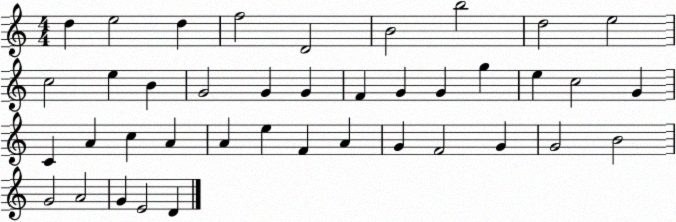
X:1
T:
M:4/4
L:1/8
K:C
d2 e4 d2 | f4 D4 | B4 b4 | d4 e4 |
c4 e2 B2 | G4 G2 G2 | F2 G2 G2 g2 | e2 c4 G2 |
C2 A2 c2 A2 | A2 e2 F2 A2 | G2 F4 G2 | G4 B4 |
G4 A4 | G2 E4 D2 |]